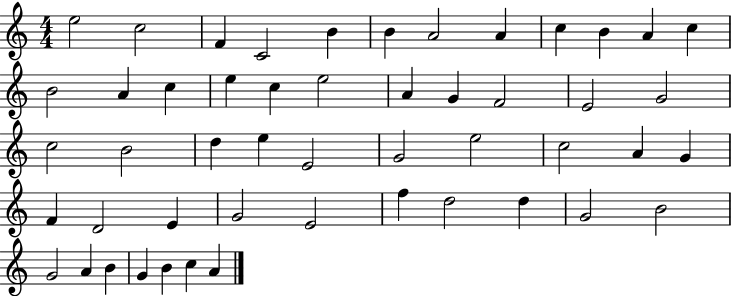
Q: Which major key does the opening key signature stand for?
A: C major